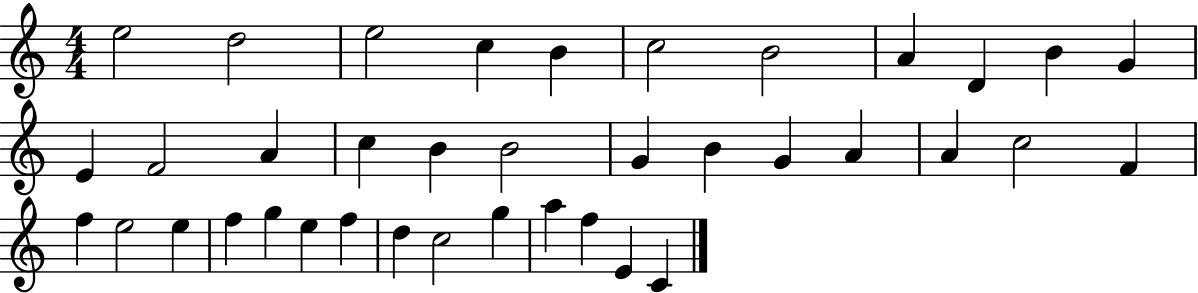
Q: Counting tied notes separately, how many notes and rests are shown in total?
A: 38